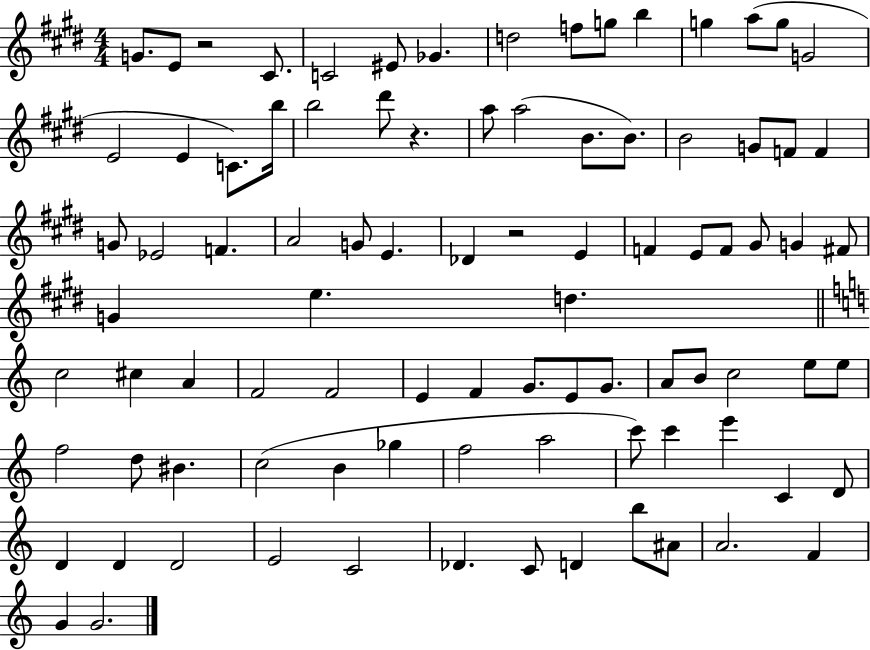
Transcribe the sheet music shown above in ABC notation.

X:1
T:
M:4/4
L:1/8
K:E
=G3/2 E z4 C3/2 | =C4 ^E _G3 | =d4 =f =g b2 | =g2 (a =g =G4 |
E4 E2 =C3/2) b/2 | b4 d' z3 | a (a4 B3/2 B3/2) | B4 =G =F =F2 |
=G _E4 =F3 | A4 =G E3 | _D2 z4 E2 | =F2 E =F G =G2 ^F |
=G2 e3 =d3 ||
K:Am
c4 ^c2 A2 | F4 F4 | E2 F2 G3/2 E G3/2 | A B c4 e e |
f4 d ^B3 | (c4 B2 _g2 | f4 a4 | c') c'2 e'2 C2 D |
D2 D2 D4 | E4 C4 | _D3 C =D2 b ^A | A6 F2 |
G2 G6 |]